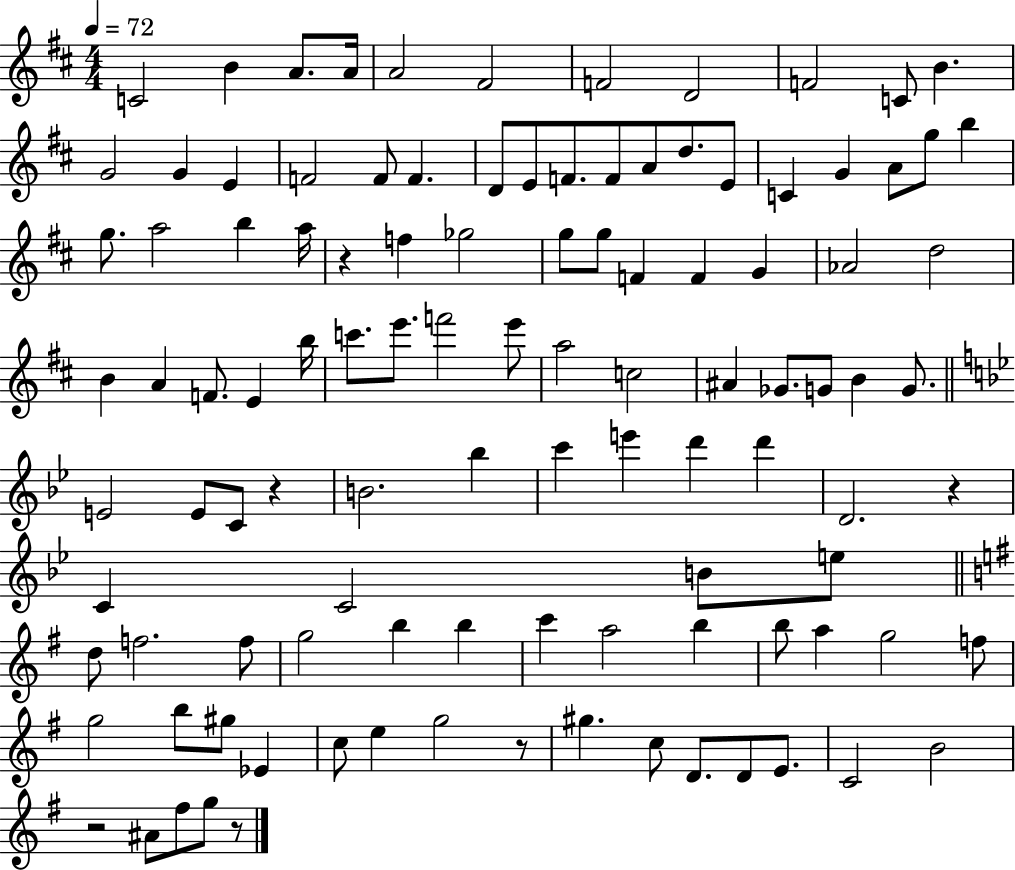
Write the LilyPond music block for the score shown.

{
  \clef treble
  \numericTimeSignature
  \time 4/4
  \key d \major
  \tempo 4 = 72
  c'2 b'4 a'8. a'16 | a'2 fis'2 | f'2 d'2 | f'2 c'8 b'4. | \break g'2 g'4 e'4 | f'2 f'8 f'4. | d'8 e'8 f'8. f'8 a'8 d''8. e'8 | c'4 g'4 a'8 g''8 b''4 | \break g''8. a''2 b''4 a''16 | r4 f''4 ges''2 | g''8 g''8 f'4 f'4 g'4 | aes'2 d''2 | \break b'4 a'4 f'8. e'4 b''16 | c'''8. e'''8. f'''2 e'''8 | a''2 c''2 | ais'4 ges'8. g'8 b'4 g'8. | \break \bar "||" \break \key g \minor e'2 e'8 c'8 r4 | b'2. bes''4 | c'''4 e'''4 d'''4 d'''4 | d'2. r4 | \break c'4 c'2 b'8 e''8 | \bar "||" \break \key g \major d''8 f''2. f''8 | g''2 b''4 b''4 | c'''4 a''2 b''4 | b''8 a''4 g''2 f''8 | \break g''2 b''8 gis''8 ees'4 | c''8 e''4 g''2 r8 | gis''4. c''8 d'8. d'8 e'8. | c'2 b'2 | \break r2 ais'8 fis''8 g''8 r8 | \bar "|."
}